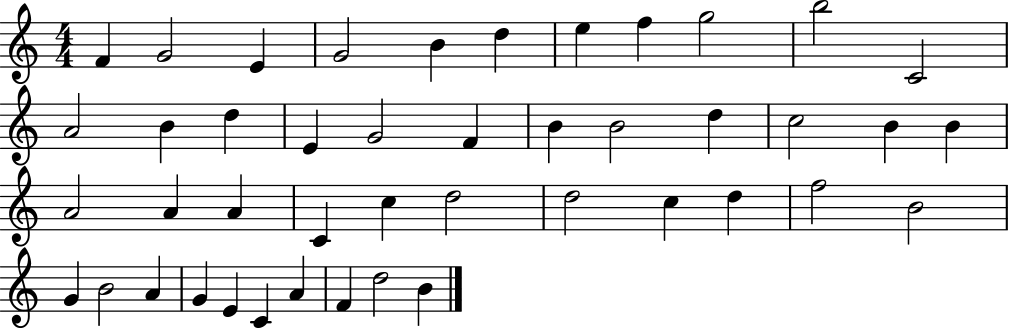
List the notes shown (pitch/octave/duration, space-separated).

F4/q G4/h E4/q G4/h B4/q D5/q E5/q F5/q G5/h B5/h C4/h A4/h B4/q D5/q E4/q G4/h F4/q B4/q B4/h D5/q C5/h B4/q B4/q A4/h A4/q A4/q C4/q C5/q D5/h D5/h C5/q D5/q F5/h B4/h G4/q B4/h A4/q G4/q E4/q C4/q A4/q F4/q D5/h B4/q